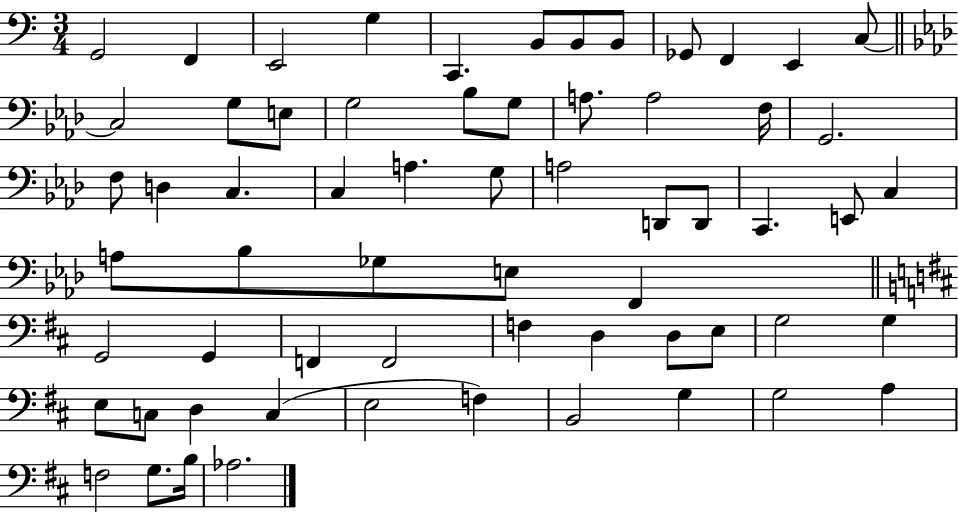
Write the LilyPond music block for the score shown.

{
  \clef bass
  \numericTimeSignature
  \time 3/4
  \key c \major
  g,2 f,4 | e,2 g4 | c,4. b,8 b,8 b,8 | ges,8 f,4 e,4 c8~ | \break \bar "||" \break \key aes \major c2 g8 e8 | g2 bes8 g8 | a8. a2 f16 | g,2. | \break f8 d4 c4. | c4 a4. g8 | a2 d,8 d,8 | c,4. e,8 c4 | \break a8 bes8 ges8 e8 f,4 | \bar "||" \break \key b \minor g,2 g,4 | f,4 f,2 | f4 d4 d8 e8 | g2 g4 | \break e8 c8 d4 c4( | e2 f4) | b,2 g4 | g2 a4 | \break f2 g8. b16 | aes2. | \bar "|."
}